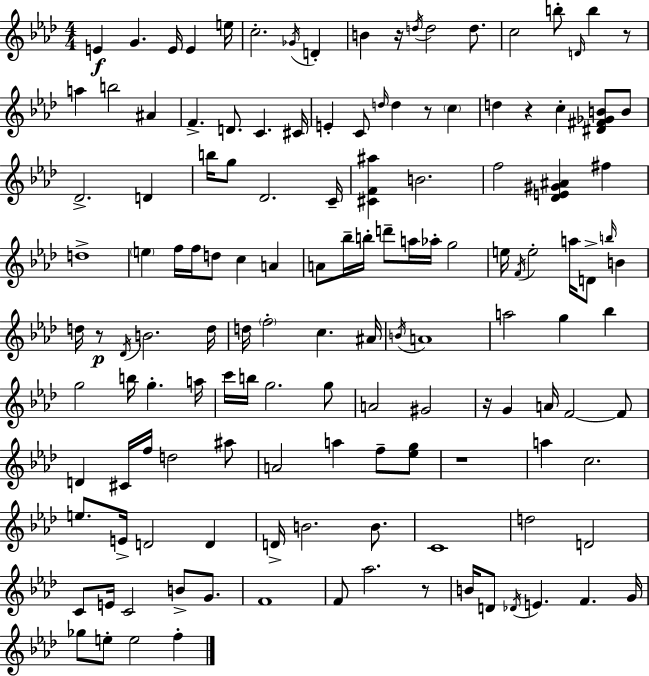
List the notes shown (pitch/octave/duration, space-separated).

E4/q G4/q. E4/s E4/q E5/s C5/h. {Gb4/s} D4/q B4/q R/s {D5/s} D5/h D5/e. C5/h B5/e {D4/s} B5/q R/e A5/q B5/h A#4/q F4/q. D4/e. C4/q. C#4/s E4/q C4/e {D5/s} D5/q R/e C5/q D5/q R/q C5/q [D#4,F#4,Gb4,B4]/e B4/e Db4/h. D4/q B5/s G5/e Db4/h. C4/s [C#4,F4,A#5]/q B4/h. F5/h [Db4,E4,G#4,A#4]/q F#5/q D5/w E5/q F5/s F5/s D5/e C5/q A4/q A4/e Bb5/s B5/s D6/e A5/s Ab5/s G5/h E5/s {F4/s} E5/h A5/s D4/e {B5/s} B4/q D5/s R/e {Db4/s} B4/h. D5/s D5/s F5/h C5/q. A#4/s {B4/s} A4/w A5/h G5/q Bb5/q G5/h B5/s G5/q. A5/s C6/s B5/s G5/h. G5/e A4/h G#4/h R/s G4/q A4/s F4/h F4/e D4/q C#4/s F5/s D5/h A#5/e A4/h A5/q F5/e [Eb5,G5]/e R/w A5/q C5/h. E5/e. E4/s D4/h D4/q D4/s B4/h. B4/e. C4/w D5/h D4/h C4/e E4/s C4/h B4/e G4/e. F4/w F4/e Ab5/h. R/e B4/s D4/e {Db4/s} E4/q. F4/q. G4/s Gb5/e E5/e E5/h F5/q